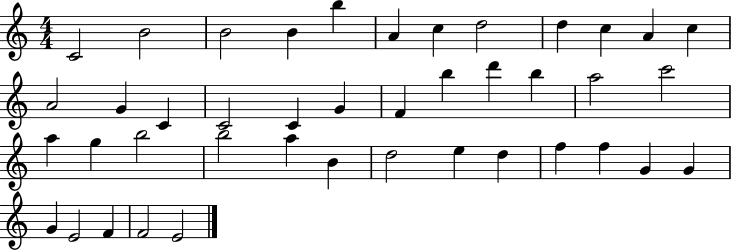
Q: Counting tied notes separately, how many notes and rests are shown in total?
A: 42